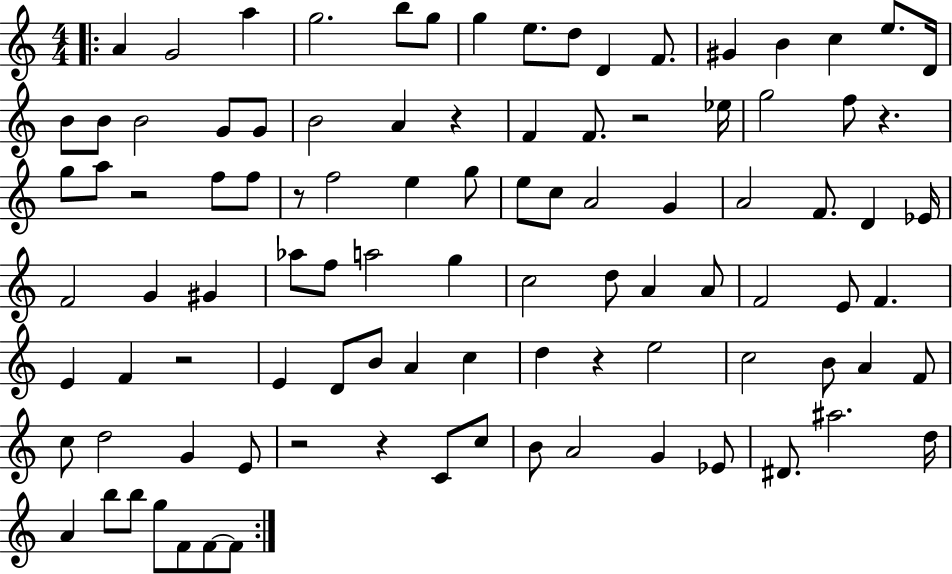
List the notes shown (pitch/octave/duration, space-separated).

A4/q G4/h A5/q G5/h. B5/e G5/e G5/q E5/e. D5/e D4/q F4/e. G#4/q B4/q C5/q E5/e. D4/s B4/e B4/e B4/h G4/e G4/e B4/h A4/q R/q F4/q F4/e. R/h Eb5/s G5/h F5/e R/q. G5/e A5/e R/h F5/e F5/e R/e F5/h E5/q G5/e E5/e C5/e A4/h G4/q A4/h F4/e. D4/q Eb4/s F4/h G4/q G#4/q Ab5/e F5/e A5/h G5/q C5/h D5/e A4/q A4/e F4/h E4/e F4/q. E4/q F4/q R/h E4/q D4/e B4/e A4/q C5/q D5/q R/q E5/h C5/h B4/e A4/q F4/e C5/e D5/h G4/q E4/e R/h R/q C4/e C5/e B4/e A4/h G4/q Eb4/e D#4/e. A#5/h. D5/s A4/q B5/e B5/e G5/e F4/e F4/e F4/e